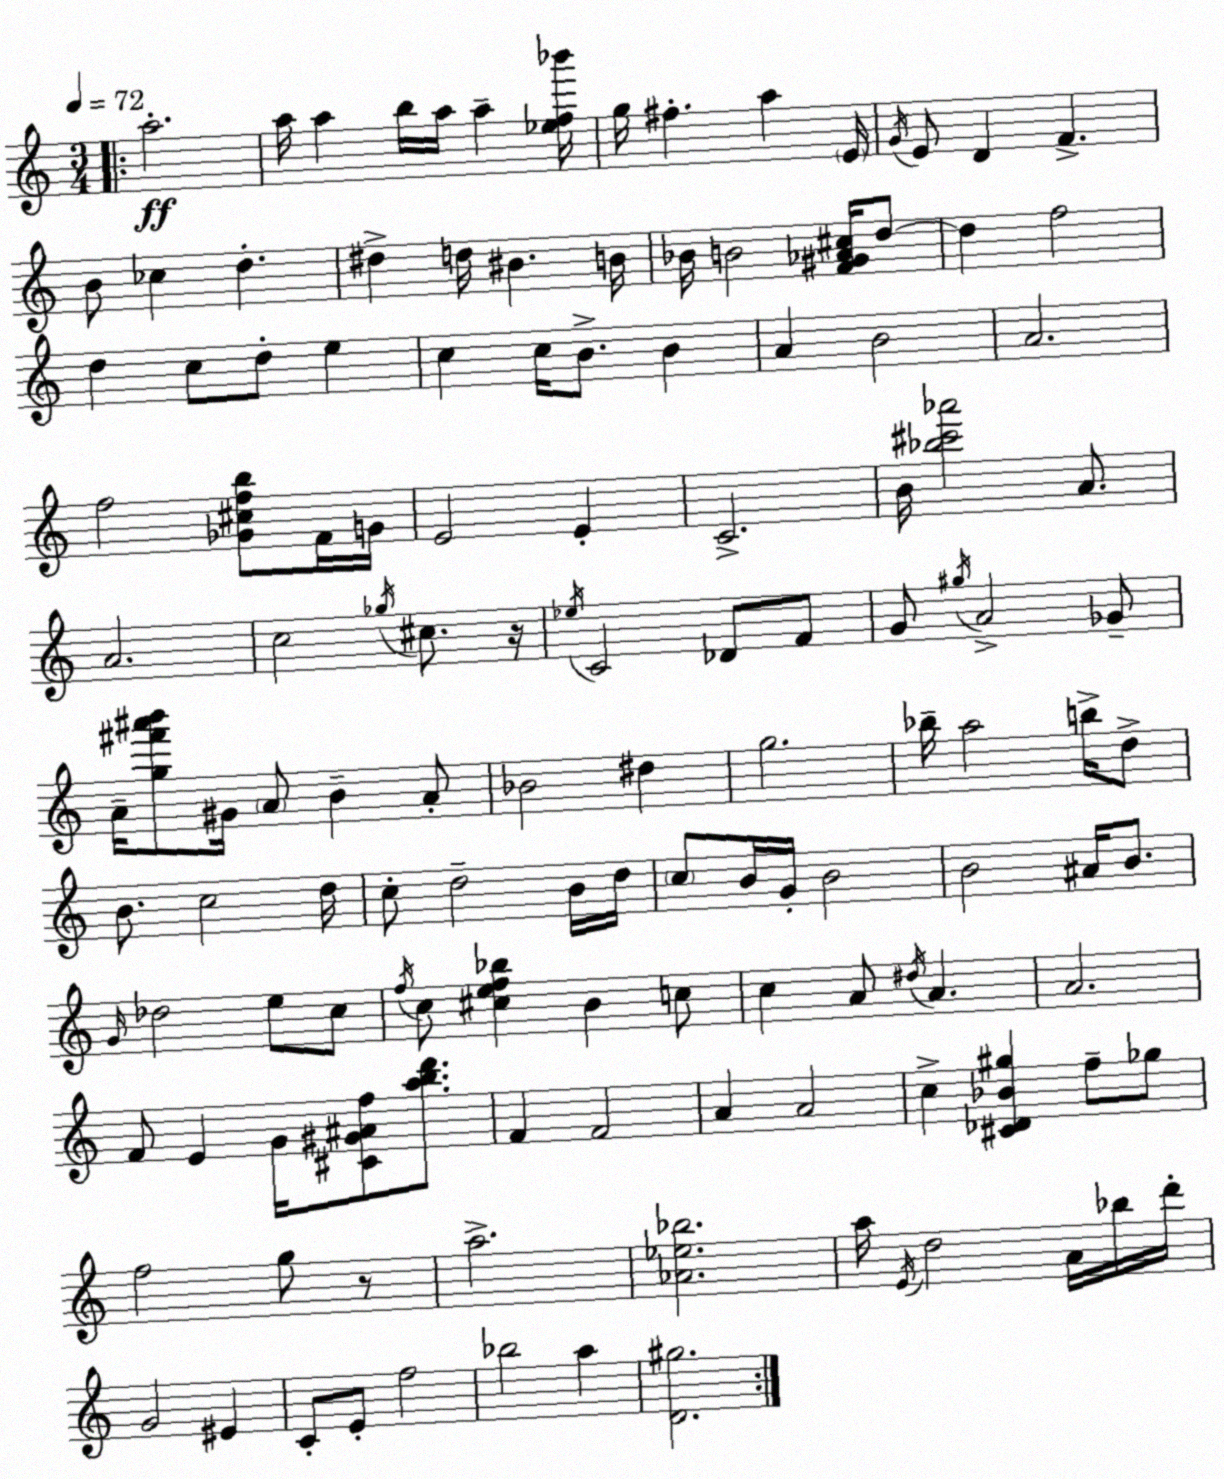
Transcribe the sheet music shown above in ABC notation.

X:1
T:
M:3/4
L:1/8
Q:1/4=72
K:Am
|: !ff!.a6 | a/2 a2 b/2 a/2 !tenuto!a2 [_ef_b']/2 | g/2 .^f3 a2 E/2 | {/G/2} E D2 !accent!F3 |
B _c2 .d3 | !accent!^d2 =d/2 ^B3 =B/2 | _B/2 =B4 [F^G_A^c]/2 d- | d2 f4 |
d2 c .d e2 | c2 c/2 !accent!B3/2 B2 | A2 B4 | A6 |
f4 [_G^cfb] F/2 =G/2 | E4 .E2 | !accent!C6 | B/2 [_b^c'_a']4 =A3/2 |
A6 | c4 {/_g/2} ^c3/2 z/2 | {/_e/2} C4 _D F | G {/^g/2} !accent!A4 !tenuto!_G |
!tenuto!A/2 [g^f'^a'b'] ^G/2 =A !tenuto!B2 .=A | _B4 ^d2 | g6 | !tenuto!_b/2 a4 !accent!=b/2 !accent!d |
B3/2 c4 d/2 | .c !tenuto!d4 B/2 d/2 | c B/2 .G/2 B4 | B4 ^A/2 B3/2 |
{G/2} _d4 e c | {/f/2} c [^cef_b]2 =B2 =c | c2 A {/^d/2} A3 | A6 |
F E2 G/2 [^C^G^Af] [=abd']3/2 | F2 F4 | A2 A4 | !accent!c2 [^C_D_B^g]2 !tenuto!f _g |
f4 g z | !accent!a6 | [_A_e_b]6 | a/2 {/E/2} d4 A/2 _b/2 .d'/2 |
G4 ^E2 | .C .E f4 | _b4 a2 | [D^g]6 :|